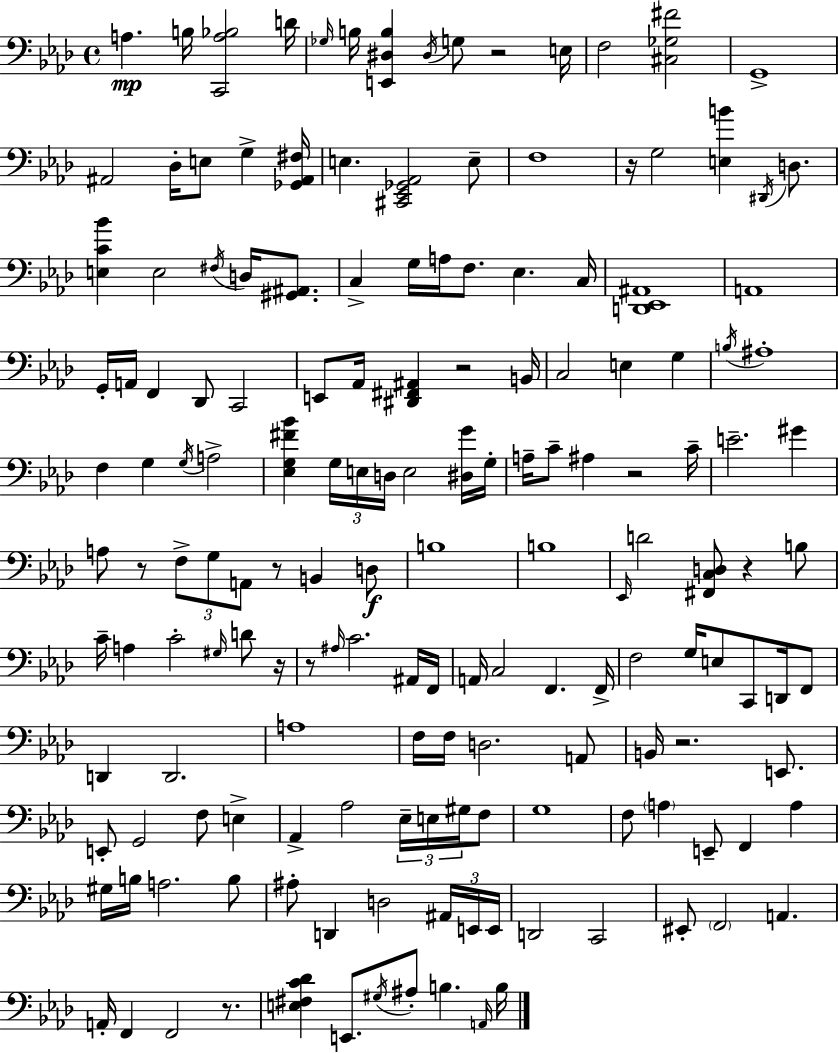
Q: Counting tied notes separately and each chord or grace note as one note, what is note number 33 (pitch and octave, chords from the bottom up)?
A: G3